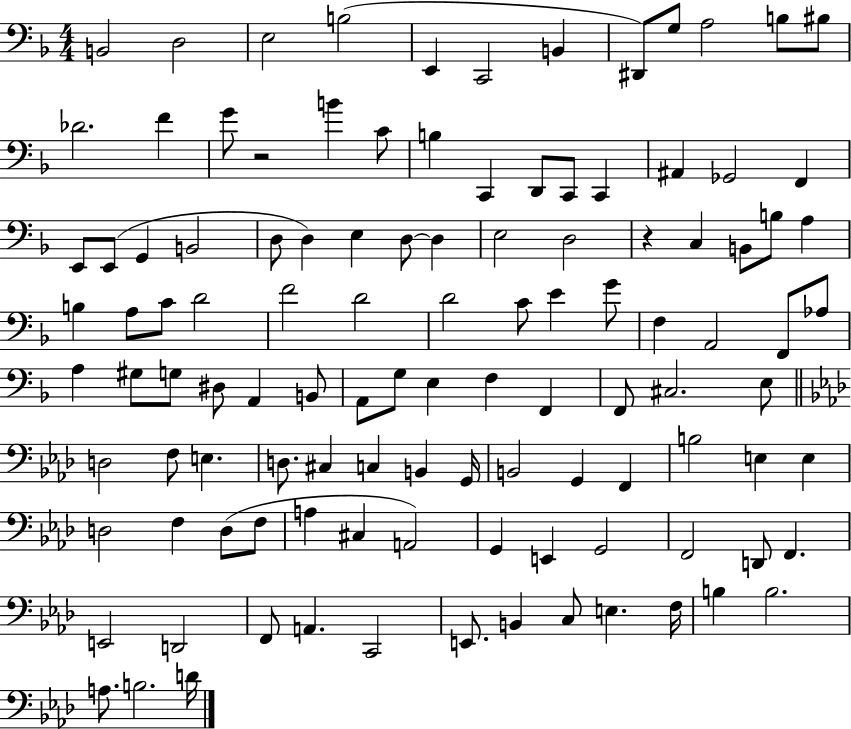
X:1
T:
M:4/4
L:1/8
K:F clef=bass
=B,,4 D,4 | E,4 (=B,4 | E,,2 C,,4 =B,,2 | ^D,,) G, A,4 =B, ^B, |
_D6 F2 | G z4 =B2 C | =B,2 C,,2 D,, C,, C,,2 | ^A,,2 _G,,4 F,,2 |
E,, (E,, G,,2 =B,,4 | D, D,2) E,2 D,- D,2 | E,4 D,4 | z2 C,2 =B,, =B, A,2 |
=B,2 A, C D4 | F4 D4 | D4 C E2 G | F,2 A,,4 F,, _A, |
A,2 ^G, =G, ^D, A,,2 =B,, | A,, G, E,2 F,2 F,,2 | F,, ^C,6 E, ||
K:Fm clef=bass
=D,4 F, =E,3 | =D,3/2 ^C,2 =C,2 =B,,2 G,,/2 | =B,,4 G,,2 F,,2 | =B,4 =E,2 =E,2 |
=D,4 F,2 (=D, F, | =A,2 ^C,2 =A,,4) | G,,2 =E,,2 G,,4 | F,,4 =D,, F,,3 |
=E,,4 =D,,4 | F,, =A,,3 C,,4 | =E,,3/2 =B,,2 C, =E,3 F,/2 | =B,2 =B,6 |
=A,3/2 =B,6 =D/2 |]